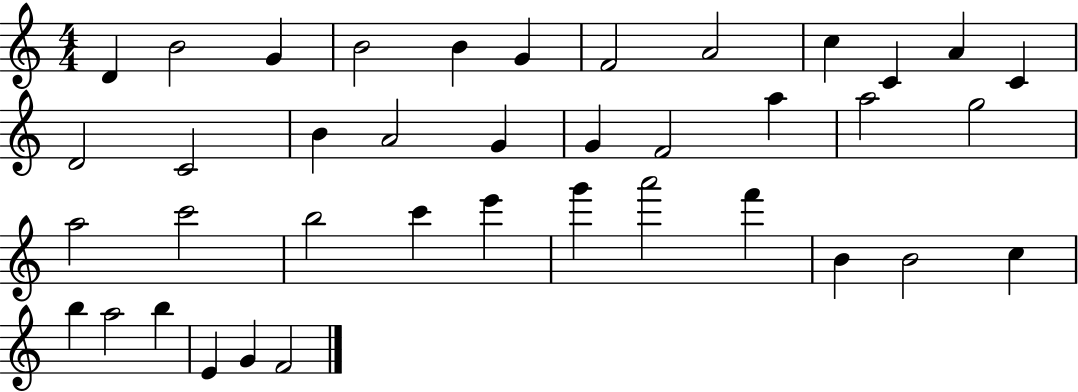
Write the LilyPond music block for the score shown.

{
  \clef treble
  \numericTimeSignature
  \time 4/4
  \key c \major
  d'4 b'2 g'4 | b'2 b'4 g'4 | f'2 a'2 | c''4 c'4 a'4 c'4 | \break d'2 c'2 | b'4 a'2 g'4 | g'4 f'2 a''4 | a''2 g''2 | \break a''2 c'''2 | b''2 c'''4 e'''4 | g'''4 a'''2 f'''4 | b'4 b'2 c''4 | \break b''4 a''2 b''4 | e'4 g'4 f'2 | \bar "|."
}